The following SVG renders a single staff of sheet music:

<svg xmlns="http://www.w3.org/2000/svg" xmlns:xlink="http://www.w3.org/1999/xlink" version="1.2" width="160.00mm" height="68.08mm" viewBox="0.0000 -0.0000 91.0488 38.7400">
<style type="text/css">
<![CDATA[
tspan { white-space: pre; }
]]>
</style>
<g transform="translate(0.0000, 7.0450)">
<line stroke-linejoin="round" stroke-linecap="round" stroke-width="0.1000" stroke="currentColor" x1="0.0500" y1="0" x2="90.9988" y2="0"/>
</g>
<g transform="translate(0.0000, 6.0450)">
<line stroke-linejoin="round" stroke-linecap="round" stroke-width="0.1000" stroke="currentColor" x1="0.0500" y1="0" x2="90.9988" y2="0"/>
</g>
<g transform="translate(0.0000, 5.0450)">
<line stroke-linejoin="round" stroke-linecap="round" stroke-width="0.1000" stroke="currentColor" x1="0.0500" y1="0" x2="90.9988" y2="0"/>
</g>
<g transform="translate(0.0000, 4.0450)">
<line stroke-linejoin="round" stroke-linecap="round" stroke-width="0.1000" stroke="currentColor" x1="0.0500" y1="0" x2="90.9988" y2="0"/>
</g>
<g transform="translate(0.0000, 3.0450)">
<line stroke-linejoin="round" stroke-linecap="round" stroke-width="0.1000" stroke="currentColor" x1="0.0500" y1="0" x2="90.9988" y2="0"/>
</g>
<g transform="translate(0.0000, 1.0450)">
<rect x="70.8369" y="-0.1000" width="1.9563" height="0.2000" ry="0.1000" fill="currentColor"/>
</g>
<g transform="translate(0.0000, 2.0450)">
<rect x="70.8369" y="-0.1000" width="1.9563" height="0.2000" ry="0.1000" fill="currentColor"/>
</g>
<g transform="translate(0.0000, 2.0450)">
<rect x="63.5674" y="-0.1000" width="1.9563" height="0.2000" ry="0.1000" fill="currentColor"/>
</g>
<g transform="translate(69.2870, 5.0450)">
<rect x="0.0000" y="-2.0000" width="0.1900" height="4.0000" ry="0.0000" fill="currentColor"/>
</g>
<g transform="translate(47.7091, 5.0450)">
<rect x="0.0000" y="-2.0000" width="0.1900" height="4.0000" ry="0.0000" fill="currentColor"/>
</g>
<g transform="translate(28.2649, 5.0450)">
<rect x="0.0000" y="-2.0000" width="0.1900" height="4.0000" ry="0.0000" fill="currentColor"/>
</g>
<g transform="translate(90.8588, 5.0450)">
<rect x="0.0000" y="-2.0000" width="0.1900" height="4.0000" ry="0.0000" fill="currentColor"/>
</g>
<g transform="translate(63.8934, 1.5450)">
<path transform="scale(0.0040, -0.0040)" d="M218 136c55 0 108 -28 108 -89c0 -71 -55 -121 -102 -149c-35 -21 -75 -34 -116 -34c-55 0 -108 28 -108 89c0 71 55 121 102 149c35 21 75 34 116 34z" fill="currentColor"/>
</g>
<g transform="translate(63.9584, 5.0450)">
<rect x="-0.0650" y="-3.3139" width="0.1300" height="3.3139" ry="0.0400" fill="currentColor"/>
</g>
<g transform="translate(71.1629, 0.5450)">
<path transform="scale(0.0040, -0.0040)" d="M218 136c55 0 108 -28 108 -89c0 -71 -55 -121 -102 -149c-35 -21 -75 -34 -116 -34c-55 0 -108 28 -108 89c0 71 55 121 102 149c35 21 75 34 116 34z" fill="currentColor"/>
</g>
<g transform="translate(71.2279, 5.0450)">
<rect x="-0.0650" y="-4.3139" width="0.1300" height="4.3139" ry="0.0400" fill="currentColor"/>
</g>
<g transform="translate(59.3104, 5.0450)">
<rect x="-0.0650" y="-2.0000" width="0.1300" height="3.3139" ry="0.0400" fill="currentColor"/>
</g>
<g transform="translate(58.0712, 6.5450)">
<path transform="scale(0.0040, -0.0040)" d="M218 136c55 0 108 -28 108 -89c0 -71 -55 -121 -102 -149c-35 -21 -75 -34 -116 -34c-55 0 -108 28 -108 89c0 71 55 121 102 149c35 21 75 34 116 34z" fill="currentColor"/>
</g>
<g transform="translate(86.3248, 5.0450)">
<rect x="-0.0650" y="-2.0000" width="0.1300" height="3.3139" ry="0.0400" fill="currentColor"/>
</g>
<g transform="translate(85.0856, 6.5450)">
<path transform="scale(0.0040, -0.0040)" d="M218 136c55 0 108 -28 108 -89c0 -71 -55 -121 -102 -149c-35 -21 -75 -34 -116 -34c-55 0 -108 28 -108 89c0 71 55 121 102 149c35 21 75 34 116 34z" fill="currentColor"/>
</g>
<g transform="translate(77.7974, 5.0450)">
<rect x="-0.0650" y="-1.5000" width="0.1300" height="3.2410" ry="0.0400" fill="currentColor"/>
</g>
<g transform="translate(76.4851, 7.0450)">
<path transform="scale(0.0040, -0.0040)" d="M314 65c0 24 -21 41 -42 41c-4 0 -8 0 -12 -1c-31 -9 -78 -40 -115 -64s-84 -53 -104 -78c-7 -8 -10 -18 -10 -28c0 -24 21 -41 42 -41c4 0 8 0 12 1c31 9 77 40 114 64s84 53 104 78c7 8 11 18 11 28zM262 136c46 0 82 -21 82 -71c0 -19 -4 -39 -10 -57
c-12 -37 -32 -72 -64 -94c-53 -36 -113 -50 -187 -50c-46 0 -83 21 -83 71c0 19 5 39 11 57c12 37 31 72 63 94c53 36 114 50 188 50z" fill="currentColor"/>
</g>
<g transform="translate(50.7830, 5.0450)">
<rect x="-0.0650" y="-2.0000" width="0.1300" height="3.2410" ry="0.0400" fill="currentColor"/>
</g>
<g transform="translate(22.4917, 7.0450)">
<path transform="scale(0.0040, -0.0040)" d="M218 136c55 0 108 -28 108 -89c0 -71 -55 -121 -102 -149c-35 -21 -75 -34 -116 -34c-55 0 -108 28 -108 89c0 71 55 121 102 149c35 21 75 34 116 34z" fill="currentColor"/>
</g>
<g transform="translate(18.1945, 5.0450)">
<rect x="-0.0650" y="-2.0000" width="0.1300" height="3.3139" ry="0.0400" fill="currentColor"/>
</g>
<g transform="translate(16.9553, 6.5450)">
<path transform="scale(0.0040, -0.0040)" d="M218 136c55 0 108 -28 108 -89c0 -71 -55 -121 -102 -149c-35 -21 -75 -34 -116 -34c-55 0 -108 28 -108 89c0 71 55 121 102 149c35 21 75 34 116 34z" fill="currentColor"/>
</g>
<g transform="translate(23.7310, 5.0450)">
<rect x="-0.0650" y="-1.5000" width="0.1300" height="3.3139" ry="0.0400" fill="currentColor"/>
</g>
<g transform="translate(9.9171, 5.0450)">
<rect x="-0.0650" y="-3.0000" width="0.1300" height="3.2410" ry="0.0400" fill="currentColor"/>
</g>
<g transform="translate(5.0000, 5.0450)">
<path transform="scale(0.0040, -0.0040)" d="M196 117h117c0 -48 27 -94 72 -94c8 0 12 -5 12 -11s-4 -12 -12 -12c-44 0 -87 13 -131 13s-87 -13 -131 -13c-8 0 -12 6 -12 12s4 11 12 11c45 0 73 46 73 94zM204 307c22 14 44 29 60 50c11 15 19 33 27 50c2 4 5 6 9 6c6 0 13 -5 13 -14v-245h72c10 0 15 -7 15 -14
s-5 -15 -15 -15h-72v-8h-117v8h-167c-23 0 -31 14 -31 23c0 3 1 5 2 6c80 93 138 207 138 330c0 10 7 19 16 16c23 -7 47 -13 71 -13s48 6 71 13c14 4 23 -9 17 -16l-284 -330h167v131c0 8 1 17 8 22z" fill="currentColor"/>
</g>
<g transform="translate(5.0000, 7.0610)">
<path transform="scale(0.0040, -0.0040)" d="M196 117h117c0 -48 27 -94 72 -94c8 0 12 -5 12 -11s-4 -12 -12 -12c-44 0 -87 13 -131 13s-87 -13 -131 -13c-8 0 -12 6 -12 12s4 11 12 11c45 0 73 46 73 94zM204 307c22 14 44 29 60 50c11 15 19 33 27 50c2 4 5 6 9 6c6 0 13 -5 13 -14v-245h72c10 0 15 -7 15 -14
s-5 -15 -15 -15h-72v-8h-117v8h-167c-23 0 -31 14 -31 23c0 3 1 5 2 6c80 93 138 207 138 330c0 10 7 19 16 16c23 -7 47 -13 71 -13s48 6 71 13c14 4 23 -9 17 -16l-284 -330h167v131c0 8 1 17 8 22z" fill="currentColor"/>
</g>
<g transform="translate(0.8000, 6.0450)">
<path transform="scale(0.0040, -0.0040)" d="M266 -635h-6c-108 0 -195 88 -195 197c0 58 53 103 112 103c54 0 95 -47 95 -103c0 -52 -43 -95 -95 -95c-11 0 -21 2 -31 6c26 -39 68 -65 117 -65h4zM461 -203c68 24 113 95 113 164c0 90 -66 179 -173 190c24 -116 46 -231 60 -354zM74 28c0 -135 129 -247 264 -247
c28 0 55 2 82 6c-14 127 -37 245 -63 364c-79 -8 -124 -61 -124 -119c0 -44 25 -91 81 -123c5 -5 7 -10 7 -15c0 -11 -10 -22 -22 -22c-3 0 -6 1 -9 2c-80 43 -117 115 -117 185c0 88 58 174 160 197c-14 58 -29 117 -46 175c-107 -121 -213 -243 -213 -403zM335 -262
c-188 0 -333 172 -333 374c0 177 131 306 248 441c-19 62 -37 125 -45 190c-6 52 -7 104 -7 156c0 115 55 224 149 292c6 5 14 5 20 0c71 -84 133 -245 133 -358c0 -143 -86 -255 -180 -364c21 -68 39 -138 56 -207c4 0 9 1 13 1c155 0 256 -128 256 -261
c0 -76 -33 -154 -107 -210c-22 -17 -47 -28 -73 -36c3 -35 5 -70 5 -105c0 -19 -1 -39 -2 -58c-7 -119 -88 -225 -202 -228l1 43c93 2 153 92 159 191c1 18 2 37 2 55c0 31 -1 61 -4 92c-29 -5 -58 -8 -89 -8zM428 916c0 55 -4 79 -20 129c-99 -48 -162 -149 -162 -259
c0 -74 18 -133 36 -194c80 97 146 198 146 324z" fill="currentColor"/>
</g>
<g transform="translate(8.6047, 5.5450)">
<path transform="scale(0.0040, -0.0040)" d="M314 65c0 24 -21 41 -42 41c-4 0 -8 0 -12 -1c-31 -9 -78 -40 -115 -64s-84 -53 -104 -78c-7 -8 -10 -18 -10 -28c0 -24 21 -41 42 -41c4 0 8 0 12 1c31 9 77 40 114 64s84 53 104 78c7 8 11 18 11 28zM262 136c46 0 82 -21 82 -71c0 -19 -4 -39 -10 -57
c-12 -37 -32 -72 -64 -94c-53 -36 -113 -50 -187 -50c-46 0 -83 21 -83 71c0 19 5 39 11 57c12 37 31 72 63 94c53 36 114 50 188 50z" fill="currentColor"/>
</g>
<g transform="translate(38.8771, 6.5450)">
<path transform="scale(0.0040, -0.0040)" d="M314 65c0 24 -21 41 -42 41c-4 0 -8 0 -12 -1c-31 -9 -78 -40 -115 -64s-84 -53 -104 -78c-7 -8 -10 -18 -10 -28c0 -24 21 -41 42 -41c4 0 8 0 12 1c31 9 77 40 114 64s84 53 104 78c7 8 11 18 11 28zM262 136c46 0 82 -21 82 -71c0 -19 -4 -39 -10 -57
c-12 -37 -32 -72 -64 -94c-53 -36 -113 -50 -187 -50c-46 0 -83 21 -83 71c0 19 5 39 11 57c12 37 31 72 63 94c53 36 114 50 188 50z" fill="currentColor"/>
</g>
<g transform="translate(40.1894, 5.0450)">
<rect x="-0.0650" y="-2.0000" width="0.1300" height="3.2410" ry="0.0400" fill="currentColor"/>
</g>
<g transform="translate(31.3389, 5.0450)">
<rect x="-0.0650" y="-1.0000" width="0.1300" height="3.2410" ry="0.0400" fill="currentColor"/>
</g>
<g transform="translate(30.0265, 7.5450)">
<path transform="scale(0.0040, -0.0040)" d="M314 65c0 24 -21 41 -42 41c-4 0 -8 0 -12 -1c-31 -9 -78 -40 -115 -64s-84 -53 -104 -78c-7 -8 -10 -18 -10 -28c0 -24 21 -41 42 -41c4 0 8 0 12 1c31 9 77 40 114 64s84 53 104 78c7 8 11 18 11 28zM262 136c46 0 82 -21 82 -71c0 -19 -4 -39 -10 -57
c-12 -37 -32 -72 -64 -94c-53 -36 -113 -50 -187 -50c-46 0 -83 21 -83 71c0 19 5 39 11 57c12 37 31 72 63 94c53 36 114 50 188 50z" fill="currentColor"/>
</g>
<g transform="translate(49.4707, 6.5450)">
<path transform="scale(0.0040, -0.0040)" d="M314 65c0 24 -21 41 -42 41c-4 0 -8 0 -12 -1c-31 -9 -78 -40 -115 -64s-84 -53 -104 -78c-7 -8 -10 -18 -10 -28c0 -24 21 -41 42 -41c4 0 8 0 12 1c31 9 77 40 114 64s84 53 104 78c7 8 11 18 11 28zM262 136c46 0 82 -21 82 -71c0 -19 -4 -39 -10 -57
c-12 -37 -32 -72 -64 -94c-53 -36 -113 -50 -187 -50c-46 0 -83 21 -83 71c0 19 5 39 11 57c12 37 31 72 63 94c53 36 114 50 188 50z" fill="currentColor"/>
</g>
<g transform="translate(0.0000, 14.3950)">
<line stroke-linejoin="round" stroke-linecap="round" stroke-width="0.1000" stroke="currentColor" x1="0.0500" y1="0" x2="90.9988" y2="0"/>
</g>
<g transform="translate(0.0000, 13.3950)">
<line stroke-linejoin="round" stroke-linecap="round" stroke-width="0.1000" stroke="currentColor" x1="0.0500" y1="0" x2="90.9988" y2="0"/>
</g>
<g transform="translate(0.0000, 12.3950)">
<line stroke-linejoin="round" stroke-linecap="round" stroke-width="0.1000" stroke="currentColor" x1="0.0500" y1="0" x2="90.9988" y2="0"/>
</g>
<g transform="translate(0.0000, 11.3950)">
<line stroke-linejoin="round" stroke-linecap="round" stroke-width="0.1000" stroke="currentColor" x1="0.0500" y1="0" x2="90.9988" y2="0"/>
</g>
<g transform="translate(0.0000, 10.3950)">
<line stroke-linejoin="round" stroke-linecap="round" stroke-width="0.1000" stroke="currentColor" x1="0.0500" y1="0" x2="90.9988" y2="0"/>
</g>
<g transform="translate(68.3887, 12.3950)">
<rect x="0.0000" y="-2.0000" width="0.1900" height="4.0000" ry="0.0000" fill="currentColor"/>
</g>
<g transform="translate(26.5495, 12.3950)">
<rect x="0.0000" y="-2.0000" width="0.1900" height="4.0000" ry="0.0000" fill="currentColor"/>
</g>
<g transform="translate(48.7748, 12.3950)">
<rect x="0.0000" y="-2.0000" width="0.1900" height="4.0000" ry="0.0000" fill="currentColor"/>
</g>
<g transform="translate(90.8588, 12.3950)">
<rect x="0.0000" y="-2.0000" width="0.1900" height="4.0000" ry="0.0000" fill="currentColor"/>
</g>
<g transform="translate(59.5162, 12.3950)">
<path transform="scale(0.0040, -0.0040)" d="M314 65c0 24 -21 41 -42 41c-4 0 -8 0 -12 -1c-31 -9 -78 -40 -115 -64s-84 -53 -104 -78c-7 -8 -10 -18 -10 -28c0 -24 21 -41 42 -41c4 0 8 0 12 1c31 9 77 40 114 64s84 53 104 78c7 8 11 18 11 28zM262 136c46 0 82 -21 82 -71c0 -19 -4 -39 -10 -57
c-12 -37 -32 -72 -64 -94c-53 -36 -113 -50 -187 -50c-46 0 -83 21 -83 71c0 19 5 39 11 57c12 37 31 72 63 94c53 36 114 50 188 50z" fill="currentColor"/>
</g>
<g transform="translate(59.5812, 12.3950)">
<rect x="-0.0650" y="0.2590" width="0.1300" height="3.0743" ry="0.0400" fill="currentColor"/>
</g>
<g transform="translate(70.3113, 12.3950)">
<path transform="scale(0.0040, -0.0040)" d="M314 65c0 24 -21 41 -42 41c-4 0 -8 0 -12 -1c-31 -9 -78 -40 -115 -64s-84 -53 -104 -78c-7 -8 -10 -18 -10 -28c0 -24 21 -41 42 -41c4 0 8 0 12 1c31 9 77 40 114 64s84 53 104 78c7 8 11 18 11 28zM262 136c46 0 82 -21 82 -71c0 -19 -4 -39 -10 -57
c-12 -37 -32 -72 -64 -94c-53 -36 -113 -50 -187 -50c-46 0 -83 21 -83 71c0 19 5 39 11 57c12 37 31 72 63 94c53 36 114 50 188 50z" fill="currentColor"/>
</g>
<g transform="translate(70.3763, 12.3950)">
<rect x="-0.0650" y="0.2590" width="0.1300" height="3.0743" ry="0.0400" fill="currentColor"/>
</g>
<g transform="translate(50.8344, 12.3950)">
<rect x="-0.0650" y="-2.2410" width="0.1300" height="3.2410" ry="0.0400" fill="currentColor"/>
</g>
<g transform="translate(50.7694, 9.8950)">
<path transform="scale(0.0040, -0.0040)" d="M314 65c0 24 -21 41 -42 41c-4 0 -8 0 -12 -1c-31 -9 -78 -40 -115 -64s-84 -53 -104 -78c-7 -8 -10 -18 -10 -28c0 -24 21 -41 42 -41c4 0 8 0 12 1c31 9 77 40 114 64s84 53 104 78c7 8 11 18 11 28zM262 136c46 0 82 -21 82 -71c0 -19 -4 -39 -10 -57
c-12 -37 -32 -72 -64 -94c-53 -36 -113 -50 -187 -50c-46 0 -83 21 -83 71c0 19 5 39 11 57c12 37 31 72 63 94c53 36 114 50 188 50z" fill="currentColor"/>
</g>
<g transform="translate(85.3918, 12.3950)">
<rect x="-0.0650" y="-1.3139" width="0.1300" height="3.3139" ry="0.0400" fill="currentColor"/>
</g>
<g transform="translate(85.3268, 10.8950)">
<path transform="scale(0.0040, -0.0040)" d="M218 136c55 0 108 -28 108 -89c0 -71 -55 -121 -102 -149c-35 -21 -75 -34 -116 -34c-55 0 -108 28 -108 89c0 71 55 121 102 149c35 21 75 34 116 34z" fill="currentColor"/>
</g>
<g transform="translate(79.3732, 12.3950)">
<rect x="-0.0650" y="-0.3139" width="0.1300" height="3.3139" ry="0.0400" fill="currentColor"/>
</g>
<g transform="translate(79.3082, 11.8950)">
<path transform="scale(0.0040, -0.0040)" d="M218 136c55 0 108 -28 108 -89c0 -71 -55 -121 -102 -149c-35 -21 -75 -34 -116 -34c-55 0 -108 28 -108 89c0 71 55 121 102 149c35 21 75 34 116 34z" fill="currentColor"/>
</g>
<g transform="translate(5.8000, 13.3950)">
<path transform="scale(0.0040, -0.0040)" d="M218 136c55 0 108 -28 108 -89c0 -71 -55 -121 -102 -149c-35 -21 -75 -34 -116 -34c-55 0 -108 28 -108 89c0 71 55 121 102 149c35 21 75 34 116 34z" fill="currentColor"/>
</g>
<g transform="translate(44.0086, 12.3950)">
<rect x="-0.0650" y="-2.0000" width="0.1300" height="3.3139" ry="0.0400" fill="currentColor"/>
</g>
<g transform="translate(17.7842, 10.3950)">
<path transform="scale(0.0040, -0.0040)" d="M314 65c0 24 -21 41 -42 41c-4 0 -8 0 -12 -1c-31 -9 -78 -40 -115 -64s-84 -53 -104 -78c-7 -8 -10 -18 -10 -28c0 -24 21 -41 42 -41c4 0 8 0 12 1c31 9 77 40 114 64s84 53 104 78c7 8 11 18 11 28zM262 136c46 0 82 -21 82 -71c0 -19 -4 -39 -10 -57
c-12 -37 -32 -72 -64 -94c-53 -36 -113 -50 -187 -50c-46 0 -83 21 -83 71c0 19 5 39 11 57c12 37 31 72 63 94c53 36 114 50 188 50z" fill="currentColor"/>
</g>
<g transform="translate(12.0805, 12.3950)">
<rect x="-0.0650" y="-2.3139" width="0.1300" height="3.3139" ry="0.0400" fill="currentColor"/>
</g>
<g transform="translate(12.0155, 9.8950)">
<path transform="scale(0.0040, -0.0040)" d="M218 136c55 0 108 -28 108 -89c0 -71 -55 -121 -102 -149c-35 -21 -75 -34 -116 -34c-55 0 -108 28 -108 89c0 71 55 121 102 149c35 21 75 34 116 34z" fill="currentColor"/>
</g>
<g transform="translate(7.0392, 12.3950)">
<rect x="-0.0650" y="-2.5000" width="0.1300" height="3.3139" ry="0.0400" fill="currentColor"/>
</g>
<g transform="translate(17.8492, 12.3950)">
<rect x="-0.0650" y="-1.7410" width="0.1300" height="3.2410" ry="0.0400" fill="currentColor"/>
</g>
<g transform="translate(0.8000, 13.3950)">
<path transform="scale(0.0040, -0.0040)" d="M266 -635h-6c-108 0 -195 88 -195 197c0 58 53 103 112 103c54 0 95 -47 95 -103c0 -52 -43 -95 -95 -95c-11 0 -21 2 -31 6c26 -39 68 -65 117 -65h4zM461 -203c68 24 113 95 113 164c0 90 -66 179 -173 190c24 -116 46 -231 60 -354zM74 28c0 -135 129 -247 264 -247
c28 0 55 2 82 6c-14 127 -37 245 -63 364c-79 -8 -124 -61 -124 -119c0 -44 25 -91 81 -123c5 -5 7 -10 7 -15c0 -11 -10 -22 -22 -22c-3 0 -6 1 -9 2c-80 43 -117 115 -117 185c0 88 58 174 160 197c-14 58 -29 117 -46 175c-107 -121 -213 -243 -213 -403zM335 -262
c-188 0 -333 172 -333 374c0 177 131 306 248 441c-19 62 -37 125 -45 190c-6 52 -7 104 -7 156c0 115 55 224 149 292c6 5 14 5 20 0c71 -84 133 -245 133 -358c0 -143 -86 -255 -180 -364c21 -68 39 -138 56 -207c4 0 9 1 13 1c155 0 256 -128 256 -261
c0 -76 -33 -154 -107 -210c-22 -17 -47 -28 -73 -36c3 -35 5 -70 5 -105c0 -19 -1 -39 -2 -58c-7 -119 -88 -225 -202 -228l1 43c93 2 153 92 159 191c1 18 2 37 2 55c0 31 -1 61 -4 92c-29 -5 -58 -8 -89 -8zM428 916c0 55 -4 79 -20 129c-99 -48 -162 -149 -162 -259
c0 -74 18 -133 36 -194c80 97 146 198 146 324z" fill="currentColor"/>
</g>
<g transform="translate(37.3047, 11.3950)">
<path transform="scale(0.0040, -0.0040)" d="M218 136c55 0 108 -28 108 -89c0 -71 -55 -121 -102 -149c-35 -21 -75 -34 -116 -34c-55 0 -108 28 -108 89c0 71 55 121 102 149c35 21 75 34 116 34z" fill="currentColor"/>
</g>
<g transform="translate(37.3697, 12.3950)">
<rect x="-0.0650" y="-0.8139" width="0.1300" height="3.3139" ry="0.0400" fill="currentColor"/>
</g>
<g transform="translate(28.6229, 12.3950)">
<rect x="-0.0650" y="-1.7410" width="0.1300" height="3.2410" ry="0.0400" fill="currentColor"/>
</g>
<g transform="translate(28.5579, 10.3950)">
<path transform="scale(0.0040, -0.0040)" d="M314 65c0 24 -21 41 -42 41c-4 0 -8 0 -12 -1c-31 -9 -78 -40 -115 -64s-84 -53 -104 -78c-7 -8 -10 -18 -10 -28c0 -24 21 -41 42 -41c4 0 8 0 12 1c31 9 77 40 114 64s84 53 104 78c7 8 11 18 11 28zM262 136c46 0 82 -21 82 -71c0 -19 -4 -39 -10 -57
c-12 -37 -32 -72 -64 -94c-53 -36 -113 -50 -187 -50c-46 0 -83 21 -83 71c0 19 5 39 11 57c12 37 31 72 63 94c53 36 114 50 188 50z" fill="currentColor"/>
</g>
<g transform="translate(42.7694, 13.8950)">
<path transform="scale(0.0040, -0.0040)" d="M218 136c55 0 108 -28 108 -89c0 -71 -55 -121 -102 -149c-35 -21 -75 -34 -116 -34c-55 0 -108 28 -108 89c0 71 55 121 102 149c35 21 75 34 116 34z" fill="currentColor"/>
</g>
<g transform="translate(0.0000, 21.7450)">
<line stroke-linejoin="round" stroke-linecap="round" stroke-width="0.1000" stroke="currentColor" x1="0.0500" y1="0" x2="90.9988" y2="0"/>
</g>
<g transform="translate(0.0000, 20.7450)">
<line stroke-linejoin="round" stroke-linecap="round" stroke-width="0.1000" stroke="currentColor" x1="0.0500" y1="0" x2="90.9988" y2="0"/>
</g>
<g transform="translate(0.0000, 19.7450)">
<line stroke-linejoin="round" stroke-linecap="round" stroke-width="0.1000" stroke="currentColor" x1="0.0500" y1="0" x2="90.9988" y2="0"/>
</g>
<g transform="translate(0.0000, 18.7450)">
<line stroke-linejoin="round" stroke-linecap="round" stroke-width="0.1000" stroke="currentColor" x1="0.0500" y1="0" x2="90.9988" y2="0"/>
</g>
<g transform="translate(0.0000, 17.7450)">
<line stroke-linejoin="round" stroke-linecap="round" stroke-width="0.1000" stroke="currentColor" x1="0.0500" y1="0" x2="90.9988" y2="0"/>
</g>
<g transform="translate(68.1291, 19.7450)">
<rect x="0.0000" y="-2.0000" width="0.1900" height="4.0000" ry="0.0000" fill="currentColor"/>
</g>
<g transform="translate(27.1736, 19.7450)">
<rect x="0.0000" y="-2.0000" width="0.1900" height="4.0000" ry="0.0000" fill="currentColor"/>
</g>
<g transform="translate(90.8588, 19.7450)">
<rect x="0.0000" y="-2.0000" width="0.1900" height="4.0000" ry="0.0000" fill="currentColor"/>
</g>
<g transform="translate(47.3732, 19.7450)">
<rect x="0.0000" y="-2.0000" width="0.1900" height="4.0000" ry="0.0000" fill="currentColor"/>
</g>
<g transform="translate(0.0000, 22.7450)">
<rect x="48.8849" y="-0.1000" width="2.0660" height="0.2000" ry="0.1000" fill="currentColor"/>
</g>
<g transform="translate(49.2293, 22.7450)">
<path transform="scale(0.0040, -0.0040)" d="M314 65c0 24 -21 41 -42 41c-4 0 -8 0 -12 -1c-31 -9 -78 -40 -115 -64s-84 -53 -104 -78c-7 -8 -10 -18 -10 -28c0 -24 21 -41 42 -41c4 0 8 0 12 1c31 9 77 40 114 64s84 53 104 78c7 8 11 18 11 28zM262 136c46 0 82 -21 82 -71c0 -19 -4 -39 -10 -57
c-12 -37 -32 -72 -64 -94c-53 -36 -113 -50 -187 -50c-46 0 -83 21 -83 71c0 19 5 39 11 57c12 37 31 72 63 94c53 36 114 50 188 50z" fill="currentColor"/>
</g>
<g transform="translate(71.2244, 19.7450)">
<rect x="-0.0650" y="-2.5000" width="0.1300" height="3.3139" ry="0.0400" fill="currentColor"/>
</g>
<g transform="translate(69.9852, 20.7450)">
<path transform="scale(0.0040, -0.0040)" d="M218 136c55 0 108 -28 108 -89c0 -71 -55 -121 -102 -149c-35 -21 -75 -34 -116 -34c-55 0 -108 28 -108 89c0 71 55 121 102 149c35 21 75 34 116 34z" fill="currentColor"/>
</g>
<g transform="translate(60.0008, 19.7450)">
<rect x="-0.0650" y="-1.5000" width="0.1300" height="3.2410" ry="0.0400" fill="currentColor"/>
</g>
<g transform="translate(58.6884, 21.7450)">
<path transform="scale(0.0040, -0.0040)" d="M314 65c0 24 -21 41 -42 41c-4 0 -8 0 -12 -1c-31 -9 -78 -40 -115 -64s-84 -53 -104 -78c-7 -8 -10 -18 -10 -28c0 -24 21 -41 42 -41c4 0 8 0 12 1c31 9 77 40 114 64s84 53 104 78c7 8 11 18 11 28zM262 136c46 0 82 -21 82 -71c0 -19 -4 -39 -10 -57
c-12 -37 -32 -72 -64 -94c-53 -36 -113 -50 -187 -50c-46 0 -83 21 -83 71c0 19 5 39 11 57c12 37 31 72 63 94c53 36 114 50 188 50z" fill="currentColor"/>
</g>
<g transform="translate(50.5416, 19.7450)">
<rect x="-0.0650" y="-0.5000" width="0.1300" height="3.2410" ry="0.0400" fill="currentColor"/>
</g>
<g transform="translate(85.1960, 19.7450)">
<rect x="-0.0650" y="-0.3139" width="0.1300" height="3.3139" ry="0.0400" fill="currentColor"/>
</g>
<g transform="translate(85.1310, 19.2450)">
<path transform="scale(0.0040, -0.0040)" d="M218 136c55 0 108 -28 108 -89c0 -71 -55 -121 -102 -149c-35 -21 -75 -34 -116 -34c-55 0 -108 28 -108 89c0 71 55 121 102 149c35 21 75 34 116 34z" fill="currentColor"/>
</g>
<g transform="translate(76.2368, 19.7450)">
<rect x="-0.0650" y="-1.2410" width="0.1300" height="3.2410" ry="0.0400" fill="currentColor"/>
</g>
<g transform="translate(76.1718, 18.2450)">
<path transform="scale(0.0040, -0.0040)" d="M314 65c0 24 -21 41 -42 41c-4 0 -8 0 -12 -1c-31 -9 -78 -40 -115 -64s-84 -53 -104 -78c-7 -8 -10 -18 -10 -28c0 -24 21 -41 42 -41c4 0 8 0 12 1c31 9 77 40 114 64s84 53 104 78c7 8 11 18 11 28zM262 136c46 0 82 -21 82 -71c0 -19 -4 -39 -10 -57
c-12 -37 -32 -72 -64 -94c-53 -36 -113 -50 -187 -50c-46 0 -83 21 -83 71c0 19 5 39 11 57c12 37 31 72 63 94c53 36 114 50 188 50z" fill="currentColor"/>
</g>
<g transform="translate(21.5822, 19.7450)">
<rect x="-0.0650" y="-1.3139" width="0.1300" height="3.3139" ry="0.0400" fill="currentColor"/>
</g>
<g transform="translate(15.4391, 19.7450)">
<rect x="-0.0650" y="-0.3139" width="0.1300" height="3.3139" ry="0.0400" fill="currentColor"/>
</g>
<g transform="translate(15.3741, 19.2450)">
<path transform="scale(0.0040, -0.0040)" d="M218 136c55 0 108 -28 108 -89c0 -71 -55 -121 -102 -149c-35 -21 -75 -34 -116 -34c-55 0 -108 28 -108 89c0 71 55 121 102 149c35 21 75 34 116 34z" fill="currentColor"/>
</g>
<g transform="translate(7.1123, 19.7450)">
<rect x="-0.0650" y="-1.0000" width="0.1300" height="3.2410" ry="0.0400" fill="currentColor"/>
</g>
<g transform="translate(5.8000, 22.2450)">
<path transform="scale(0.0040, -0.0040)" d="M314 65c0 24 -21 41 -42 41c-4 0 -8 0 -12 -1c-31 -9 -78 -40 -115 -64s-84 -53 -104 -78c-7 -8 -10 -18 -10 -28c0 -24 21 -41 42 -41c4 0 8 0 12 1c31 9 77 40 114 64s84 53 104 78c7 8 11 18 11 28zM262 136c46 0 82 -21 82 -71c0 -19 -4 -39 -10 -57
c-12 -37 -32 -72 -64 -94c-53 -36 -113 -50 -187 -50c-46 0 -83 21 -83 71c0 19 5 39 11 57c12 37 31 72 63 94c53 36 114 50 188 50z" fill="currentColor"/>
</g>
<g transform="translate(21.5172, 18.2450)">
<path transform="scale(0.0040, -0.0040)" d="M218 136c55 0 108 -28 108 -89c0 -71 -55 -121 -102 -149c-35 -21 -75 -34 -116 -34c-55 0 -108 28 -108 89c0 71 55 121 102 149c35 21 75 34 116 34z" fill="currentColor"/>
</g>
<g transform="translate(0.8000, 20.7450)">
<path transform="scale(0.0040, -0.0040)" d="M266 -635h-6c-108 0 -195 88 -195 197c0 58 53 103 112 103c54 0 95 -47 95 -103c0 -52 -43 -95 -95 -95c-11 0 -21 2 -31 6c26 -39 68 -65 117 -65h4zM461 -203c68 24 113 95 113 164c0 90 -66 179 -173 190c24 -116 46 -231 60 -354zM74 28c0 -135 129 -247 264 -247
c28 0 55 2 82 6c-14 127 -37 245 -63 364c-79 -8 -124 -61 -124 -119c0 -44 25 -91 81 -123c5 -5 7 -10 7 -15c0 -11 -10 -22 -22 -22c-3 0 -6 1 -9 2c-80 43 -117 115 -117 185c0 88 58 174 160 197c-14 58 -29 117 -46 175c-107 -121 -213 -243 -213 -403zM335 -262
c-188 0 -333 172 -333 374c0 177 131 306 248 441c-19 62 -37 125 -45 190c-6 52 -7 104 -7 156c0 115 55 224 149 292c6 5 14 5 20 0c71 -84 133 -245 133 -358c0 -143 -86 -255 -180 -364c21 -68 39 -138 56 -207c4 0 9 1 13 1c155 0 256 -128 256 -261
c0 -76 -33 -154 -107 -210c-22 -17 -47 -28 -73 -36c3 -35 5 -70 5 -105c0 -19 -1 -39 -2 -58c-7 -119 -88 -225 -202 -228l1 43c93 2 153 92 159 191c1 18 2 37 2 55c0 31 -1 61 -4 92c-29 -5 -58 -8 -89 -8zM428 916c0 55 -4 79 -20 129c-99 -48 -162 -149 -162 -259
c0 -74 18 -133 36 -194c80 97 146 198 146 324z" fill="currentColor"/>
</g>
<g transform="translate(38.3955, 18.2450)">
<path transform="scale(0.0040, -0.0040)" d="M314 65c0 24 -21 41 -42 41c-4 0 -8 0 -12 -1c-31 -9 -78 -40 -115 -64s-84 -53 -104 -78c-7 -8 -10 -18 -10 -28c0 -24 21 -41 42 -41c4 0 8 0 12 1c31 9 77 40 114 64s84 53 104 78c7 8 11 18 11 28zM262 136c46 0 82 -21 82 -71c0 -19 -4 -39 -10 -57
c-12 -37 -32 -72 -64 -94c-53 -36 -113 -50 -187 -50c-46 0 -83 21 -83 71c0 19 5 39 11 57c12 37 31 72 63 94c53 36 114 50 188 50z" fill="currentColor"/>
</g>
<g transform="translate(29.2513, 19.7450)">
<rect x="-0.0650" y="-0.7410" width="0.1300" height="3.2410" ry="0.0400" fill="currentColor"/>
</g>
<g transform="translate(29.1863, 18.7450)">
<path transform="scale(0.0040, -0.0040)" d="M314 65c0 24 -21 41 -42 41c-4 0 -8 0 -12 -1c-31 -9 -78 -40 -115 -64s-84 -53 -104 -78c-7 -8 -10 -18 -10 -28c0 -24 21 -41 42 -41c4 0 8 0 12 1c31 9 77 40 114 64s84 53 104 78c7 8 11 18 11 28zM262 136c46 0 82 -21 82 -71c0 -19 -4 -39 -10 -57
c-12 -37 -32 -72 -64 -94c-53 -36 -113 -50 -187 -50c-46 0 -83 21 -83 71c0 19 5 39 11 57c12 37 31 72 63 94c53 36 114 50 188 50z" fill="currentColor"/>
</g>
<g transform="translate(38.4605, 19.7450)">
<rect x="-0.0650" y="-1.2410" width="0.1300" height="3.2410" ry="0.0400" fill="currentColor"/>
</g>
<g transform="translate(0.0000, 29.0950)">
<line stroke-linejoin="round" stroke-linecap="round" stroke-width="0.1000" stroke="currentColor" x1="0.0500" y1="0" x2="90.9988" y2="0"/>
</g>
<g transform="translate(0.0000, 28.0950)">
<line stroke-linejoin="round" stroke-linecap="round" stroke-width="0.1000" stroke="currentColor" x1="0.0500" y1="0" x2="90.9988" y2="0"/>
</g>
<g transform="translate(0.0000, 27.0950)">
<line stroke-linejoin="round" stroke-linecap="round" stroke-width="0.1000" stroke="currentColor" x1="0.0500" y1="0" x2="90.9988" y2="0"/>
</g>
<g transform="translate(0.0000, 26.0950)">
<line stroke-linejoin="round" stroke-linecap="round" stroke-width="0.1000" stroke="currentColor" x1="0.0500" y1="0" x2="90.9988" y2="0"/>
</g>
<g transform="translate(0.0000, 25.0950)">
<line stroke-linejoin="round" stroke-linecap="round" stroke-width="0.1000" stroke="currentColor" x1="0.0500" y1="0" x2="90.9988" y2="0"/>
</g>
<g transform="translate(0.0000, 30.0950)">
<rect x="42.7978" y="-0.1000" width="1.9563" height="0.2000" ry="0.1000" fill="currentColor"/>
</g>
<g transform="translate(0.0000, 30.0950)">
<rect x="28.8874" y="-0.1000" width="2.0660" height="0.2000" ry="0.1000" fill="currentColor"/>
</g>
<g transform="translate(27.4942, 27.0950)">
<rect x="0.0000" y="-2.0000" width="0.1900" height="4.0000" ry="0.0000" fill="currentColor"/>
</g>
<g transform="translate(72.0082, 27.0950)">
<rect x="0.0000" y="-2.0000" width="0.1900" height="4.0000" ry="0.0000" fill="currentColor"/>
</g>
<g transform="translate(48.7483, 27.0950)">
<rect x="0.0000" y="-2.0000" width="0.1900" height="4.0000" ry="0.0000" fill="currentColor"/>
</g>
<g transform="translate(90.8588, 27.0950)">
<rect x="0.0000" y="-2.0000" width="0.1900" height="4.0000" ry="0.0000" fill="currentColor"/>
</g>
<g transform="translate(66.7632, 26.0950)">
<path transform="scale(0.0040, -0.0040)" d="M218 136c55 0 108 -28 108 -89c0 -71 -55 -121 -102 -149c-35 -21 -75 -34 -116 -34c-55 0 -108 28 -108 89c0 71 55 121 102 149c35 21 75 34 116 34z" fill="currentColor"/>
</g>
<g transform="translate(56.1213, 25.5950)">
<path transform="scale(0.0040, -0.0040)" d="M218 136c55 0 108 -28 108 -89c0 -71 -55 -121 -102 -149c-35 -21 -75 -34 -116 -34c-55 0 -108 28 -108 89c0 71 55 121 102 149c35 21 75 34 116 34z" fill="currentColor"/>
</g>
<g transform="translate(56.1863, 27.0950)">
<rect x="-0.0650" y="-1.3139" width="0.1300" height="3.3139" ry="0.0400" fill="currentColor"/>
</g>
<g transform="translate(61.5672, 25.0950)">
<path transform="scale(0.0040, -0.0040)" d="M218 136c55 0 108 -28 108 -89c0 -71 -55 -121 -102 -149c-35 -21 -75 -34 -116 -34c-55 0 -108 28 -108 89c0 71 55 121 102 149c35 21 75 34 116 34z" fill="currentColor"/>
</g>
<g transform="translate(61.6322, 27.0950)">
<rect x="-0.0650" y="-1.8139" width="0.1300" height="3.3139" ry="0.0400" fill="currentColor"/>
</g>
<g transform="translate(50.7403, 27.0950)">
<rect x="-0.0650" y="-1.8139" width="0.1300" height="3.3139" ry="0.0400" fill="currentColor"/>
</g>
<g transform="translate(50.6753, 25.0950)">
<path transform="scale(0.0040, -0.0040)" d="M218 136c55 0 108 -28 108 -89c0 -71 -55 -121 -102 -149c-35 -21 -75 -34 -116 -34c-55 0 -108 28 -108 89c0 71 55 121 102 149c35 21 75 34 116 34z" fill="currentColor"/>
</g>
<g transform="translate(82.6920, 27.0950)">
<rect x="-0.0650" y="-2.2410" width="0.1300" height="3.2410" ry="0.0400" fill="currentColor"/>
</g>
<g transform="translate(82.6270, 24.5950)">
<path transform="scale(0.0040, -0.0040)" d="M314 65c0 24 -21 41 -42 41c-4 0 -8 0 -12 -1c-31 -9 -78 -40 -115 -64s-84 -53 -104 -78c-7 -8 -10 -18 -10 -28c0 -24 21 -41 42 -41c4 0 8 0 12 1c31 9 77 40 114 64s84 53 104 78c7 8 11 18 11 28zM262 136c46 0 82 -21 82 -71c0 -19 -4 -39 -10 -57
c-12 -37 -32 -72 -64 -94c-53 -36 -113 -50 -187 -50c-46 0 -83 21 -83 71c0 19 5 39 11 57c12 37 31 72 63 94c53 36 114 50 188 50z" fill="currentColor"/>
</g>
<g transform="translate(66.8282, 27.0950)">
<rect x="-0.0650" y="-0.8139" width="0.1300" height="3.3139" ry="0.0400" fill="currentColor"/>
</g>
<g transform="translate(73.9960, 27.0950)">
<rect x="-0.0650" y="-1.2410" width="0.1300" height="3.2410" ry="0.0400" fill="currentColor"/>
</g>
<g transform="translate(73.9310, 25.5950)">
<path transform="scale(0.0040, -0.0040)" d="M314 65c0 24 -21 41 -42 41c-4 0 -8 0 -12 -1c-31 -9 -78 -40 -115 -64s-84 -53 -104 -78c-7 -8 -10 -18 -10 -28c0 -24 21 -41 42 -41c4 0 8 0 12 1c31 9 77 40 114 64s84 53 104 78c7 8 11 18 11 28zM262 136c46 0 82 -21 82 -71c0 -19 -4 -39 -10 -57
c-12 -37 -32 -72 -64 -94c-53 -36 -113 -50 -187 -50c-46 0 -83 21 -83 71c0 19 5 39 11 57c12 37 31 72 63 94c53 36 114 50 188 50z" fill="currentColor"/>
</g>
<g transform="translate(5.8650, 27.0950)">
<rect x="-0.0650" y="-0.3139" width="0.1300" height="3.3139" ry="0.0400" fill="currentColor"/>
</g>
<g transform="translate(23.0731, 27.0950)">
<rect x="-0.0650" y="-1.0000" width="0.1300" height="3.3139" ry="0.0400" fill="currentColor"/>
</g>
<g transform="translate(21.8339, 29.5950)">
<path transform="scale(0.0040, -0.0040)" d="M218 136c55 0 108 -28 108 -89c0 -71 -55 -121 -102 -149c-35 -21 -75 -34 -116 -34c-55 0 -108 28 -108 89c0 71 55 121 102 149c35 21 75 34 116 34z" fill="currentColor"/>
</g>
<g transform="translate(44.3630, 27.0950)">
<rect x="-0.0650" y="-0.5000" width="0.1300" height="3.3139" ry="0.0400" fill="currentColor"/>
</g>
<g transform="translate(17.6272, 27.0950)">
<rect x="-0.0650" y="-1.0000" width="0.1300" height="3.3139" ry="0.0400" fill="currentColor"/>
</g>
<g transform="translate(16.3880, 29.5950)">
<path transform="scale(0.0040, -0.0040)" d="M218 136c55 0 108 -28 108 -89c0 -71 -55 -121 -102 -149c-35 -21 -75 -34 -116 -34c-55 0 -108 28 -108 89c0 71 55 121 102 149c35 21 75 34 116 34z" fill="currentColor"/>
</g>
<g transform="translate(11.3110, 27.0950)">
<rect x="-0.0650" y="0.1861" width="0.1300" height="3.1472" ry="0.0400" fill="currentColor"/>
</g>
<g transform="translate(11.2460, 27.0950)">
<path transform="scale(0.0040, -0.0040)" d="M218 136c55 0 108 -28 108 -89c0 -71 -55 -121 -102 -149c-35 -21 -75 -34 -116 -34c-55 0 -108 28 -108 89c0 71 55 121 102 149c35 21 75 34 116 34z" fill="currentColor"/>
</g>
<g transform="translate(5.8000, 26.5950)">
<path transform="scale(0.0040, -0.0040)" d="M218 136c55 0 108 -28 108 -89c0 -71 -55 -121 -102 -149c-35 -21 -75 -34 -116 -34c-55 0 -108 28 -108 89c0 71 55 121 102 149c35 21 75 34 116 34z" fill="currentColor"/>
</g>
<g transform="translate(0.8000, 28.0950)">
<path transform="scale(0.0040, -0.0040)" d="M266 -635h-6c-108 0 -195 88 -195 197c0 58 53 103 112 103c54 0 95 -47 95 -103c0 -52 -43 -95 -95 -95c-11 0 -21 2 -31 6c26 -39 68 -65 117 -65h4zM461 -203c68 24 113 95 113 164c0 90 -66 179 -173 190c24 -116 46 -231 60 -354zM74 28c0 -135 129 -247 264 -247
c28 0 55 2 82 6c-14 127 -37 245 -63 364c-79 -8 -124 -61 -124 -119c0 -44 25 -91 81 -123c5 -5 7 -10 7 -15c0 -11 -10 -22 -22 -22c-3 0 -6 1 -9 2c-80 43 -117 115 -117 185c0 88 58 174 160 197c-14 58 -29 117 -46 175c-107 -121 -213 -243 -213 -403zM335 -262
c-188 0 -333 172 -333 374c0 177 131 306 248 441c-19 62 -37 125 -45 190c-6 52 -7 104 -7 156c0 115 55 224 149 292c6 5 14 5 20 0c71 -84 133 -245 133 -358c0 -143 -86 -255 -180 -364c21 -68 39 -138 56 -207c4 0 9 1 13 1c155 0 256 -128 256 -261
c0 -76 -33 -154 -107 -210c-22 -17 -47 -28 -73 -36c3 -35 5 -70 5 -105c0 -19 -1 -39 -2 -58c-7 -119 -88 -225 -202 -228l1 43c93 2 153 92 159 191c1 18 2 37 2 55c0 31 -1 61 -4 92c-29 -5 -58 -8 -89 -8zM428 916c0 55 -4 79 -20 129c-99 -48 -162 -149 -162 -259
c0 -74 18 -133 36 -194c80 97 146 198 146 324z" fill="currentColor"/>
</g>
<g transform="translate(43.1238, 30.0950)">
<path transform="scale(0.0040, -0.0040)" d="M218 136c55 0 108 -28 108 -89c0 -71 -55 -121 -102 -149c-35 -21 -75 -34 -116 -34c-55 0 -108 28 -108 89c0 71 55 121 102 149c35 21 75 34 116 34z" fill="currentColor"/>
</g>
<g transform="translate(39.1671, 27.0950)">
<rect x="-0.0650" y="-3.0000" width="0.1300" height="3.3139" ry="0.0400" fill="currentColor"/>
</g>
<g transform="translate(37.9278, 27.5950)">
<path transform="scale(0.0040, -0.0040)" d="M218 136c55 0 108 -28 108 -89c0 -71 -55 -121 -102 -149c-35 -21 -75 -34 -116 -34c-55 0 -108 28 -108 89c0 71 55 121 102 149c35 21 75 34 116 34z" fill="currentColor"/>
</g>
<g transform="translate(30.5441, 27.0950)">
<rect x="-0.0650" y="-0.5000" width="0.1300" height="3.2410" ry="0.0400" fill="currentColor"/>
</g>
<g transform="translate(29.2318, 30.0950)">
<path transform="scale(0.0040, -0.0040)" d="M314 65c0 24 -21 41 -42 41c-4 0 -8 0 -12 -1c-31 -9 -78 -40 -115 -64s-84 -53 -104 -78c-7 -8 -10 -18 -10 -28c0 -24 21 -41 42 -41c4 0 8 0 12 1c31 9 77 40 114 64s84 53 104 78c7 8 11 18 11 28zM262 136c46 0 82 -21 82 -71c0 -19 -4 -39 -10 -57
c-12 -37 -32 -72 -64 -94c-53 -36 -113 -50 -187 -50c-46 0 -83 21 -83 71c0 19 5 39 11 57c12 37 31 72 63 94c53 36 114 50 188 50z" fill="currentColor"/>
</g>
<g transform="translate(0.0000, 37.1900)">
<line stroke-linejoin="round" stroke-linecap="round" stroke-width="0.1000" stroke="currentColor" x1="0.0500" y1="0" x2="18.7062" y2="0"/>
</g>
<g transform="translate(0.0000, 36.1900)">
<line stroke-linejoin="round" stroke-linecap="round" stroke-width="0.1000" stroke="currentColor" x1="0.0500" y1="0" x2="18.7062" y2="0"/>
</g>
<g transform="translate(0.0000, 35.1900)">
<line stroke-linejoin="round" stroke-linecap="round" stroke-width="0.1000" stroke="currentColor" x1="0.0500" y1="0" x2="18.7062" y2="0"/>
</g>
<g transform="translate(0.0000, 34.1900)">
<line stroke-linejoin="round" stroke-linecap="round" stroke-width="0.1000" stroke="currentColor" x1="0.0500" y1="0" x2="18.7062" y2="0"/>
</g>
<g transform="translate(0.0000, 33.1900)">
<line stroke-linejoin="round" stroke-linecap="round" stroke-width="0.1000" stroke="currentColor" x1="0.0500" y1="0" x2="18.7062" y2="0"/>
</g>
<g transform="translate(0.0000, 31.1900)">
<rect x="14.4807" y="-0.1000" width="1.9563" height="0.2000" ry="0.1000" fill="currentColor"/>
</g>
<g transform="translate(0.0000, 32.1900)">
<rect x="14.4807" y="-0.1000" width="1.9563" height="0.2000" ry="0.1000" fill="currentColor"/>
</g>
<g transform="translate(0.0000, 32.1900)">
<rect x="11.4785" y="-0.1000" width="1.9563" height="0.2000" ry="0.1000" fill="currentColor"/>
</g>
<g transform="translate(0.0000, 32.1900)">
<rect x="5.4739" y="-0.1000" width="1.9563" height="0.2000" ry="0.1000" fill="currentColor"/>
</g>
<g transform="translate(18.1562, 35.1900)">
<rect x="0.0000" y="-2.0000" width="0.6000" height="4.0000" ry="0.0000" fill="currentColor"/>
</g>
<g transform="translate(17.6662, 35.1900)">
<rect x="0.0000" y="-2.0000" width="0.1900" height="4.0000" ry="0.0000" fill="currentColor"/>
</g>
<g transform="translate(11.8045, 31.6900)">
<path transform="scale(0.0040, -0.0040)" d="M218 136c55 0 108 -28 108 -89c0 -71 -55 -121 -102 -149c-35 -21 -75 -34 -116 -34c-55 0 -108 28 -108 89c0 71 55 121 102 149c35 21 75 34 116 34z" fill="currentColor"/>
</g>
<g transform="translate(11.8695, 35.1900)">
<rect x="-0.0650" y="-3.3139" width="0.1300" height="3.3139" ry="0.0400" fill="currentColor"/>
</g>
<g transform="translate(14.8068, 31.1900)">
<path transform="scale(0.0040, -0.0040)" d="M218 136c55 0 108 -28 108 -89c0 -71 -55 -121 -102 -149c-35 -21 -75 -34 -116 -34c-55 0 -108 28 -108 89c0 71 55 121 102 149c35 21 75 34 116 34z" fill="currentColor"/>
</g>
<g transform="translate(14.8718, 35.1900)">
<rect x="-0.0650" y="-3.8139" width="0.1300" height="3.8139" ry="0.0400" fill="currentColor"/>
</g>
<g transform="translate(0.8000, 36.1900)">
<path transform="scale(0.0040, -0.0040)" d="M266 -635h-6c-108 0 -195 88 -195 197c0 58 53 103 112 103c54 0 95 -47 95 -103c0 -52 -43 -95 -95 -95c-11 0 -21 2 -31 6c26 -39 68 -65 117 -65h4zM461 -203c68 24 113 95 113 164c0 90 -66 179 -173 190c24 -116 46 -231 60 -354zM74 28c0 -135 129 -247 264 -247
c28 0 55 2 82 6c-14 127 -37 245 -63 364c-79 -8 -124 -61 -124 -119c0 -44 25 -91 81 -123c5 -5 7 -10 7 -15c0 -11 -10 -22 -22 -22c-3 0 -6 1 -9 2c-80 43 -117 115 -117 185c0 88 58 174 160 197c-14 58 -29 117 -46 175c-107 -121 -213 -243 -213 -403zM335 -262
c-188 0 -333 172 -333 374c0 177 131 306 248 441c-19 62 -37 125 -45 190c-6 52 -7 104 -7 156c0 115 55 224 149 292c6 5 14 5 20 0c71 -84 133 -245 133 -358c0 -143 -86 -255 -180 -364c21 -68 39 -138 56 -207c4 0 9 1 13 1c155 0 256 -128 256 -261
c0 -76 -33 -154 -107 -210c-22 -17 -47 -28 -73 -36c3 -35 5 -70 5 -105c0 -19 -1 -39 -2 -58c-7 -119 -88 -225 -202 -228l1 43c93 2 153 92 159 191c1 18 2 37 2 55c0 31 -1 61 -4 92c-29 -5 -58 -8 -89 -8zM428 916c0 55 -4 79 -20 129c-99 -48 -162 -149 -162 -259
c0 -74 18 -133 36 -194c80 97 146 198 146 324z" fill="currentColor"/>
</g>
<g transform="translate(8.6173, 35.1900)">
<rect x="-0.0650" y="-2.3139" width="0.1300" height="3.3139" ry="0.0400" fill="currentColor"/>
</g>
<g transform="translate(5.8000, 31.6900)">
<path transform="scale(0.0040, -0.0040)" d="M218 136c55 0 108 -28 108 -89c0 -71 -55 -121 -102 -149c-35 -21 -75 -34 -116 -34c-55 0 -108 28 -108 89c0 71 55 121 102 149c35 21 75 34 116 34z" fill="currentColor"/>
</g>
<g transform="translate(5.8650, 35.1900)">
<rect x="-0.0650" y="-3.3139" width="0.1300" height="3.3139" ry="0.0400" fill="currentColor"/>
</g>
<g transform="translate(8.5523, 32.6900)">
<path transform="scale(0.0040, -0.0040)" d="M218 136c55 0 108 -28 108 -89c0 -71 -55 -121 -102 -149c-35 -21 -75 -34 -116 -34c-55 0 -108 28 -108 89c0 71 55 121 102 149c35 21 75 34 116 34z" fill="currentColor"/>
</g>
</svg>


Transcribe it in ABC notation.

X:1
T:
M:4/4
L:1/8
K:C
A4 F2 E2 | D4 F4 | F4 F2 b2 | d'2 E4 F2 |
G2 g2 f4 | f4 d2 F2 | g4 B4 | B4 c2 e2 |
D4 c2 e2 | d4 e4 | C4 E4 | G2 e4 c2 |
c2 B2 D2 D2 | C4 A2 C2 | f2 e2 f2 d2 | e4 g4 |
b2 g2 b2 c'2 |]